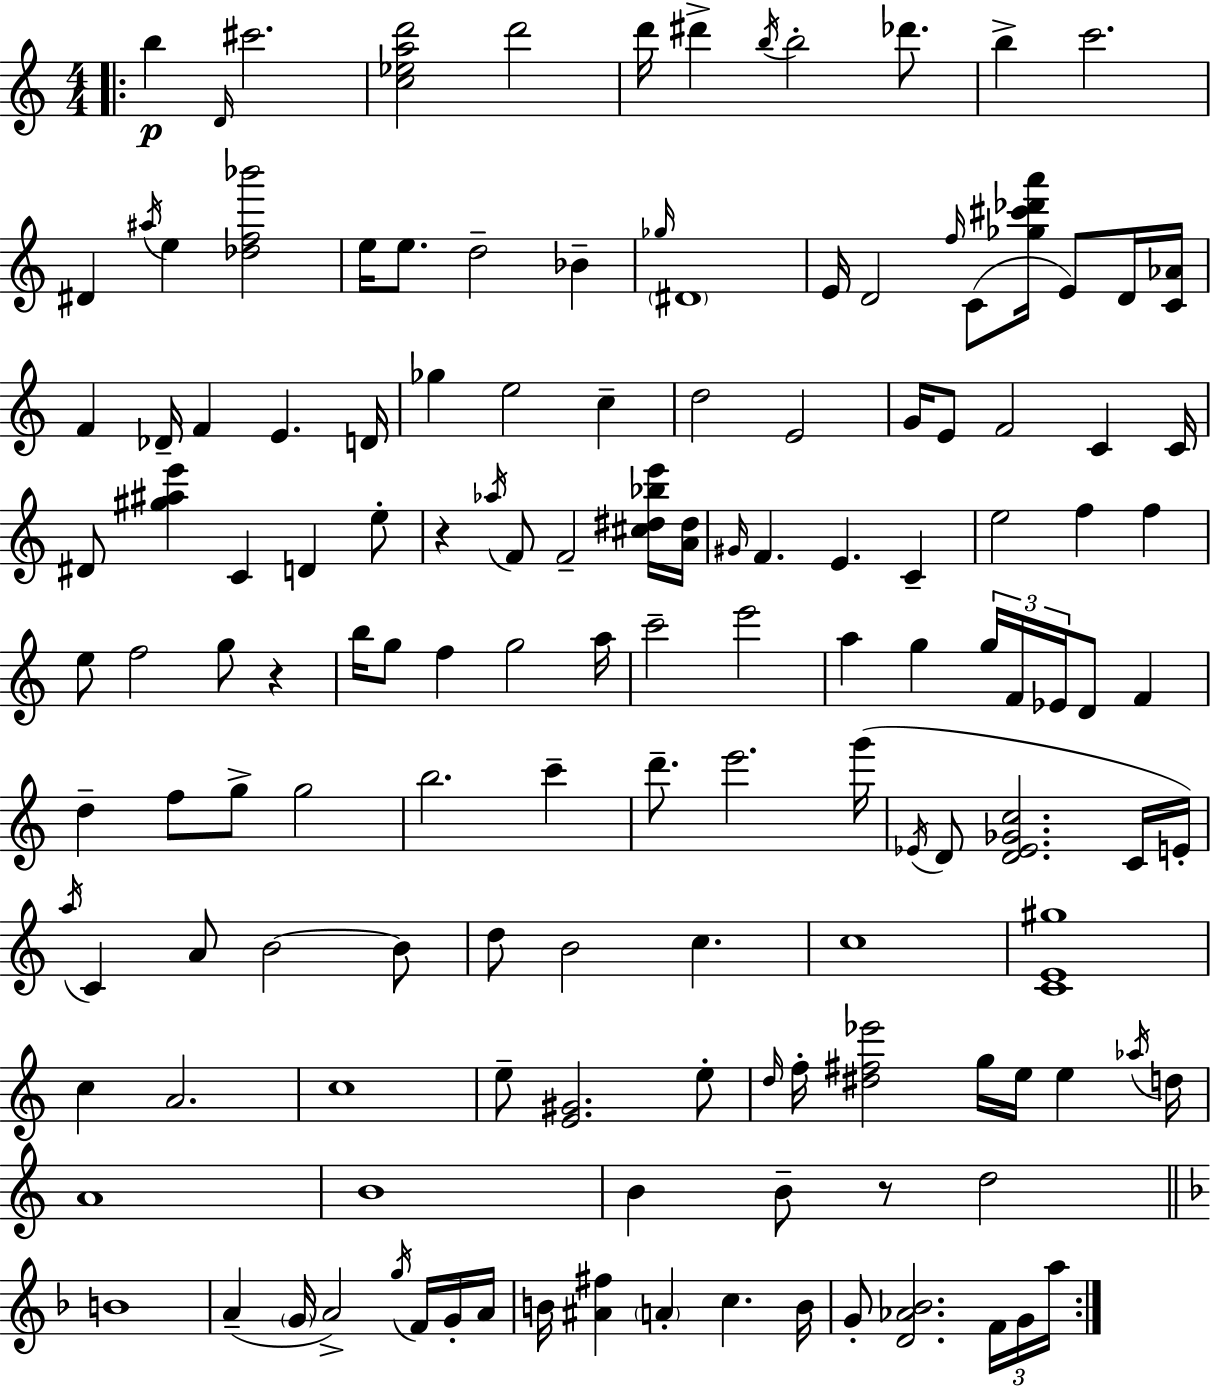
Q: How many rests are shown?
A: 3